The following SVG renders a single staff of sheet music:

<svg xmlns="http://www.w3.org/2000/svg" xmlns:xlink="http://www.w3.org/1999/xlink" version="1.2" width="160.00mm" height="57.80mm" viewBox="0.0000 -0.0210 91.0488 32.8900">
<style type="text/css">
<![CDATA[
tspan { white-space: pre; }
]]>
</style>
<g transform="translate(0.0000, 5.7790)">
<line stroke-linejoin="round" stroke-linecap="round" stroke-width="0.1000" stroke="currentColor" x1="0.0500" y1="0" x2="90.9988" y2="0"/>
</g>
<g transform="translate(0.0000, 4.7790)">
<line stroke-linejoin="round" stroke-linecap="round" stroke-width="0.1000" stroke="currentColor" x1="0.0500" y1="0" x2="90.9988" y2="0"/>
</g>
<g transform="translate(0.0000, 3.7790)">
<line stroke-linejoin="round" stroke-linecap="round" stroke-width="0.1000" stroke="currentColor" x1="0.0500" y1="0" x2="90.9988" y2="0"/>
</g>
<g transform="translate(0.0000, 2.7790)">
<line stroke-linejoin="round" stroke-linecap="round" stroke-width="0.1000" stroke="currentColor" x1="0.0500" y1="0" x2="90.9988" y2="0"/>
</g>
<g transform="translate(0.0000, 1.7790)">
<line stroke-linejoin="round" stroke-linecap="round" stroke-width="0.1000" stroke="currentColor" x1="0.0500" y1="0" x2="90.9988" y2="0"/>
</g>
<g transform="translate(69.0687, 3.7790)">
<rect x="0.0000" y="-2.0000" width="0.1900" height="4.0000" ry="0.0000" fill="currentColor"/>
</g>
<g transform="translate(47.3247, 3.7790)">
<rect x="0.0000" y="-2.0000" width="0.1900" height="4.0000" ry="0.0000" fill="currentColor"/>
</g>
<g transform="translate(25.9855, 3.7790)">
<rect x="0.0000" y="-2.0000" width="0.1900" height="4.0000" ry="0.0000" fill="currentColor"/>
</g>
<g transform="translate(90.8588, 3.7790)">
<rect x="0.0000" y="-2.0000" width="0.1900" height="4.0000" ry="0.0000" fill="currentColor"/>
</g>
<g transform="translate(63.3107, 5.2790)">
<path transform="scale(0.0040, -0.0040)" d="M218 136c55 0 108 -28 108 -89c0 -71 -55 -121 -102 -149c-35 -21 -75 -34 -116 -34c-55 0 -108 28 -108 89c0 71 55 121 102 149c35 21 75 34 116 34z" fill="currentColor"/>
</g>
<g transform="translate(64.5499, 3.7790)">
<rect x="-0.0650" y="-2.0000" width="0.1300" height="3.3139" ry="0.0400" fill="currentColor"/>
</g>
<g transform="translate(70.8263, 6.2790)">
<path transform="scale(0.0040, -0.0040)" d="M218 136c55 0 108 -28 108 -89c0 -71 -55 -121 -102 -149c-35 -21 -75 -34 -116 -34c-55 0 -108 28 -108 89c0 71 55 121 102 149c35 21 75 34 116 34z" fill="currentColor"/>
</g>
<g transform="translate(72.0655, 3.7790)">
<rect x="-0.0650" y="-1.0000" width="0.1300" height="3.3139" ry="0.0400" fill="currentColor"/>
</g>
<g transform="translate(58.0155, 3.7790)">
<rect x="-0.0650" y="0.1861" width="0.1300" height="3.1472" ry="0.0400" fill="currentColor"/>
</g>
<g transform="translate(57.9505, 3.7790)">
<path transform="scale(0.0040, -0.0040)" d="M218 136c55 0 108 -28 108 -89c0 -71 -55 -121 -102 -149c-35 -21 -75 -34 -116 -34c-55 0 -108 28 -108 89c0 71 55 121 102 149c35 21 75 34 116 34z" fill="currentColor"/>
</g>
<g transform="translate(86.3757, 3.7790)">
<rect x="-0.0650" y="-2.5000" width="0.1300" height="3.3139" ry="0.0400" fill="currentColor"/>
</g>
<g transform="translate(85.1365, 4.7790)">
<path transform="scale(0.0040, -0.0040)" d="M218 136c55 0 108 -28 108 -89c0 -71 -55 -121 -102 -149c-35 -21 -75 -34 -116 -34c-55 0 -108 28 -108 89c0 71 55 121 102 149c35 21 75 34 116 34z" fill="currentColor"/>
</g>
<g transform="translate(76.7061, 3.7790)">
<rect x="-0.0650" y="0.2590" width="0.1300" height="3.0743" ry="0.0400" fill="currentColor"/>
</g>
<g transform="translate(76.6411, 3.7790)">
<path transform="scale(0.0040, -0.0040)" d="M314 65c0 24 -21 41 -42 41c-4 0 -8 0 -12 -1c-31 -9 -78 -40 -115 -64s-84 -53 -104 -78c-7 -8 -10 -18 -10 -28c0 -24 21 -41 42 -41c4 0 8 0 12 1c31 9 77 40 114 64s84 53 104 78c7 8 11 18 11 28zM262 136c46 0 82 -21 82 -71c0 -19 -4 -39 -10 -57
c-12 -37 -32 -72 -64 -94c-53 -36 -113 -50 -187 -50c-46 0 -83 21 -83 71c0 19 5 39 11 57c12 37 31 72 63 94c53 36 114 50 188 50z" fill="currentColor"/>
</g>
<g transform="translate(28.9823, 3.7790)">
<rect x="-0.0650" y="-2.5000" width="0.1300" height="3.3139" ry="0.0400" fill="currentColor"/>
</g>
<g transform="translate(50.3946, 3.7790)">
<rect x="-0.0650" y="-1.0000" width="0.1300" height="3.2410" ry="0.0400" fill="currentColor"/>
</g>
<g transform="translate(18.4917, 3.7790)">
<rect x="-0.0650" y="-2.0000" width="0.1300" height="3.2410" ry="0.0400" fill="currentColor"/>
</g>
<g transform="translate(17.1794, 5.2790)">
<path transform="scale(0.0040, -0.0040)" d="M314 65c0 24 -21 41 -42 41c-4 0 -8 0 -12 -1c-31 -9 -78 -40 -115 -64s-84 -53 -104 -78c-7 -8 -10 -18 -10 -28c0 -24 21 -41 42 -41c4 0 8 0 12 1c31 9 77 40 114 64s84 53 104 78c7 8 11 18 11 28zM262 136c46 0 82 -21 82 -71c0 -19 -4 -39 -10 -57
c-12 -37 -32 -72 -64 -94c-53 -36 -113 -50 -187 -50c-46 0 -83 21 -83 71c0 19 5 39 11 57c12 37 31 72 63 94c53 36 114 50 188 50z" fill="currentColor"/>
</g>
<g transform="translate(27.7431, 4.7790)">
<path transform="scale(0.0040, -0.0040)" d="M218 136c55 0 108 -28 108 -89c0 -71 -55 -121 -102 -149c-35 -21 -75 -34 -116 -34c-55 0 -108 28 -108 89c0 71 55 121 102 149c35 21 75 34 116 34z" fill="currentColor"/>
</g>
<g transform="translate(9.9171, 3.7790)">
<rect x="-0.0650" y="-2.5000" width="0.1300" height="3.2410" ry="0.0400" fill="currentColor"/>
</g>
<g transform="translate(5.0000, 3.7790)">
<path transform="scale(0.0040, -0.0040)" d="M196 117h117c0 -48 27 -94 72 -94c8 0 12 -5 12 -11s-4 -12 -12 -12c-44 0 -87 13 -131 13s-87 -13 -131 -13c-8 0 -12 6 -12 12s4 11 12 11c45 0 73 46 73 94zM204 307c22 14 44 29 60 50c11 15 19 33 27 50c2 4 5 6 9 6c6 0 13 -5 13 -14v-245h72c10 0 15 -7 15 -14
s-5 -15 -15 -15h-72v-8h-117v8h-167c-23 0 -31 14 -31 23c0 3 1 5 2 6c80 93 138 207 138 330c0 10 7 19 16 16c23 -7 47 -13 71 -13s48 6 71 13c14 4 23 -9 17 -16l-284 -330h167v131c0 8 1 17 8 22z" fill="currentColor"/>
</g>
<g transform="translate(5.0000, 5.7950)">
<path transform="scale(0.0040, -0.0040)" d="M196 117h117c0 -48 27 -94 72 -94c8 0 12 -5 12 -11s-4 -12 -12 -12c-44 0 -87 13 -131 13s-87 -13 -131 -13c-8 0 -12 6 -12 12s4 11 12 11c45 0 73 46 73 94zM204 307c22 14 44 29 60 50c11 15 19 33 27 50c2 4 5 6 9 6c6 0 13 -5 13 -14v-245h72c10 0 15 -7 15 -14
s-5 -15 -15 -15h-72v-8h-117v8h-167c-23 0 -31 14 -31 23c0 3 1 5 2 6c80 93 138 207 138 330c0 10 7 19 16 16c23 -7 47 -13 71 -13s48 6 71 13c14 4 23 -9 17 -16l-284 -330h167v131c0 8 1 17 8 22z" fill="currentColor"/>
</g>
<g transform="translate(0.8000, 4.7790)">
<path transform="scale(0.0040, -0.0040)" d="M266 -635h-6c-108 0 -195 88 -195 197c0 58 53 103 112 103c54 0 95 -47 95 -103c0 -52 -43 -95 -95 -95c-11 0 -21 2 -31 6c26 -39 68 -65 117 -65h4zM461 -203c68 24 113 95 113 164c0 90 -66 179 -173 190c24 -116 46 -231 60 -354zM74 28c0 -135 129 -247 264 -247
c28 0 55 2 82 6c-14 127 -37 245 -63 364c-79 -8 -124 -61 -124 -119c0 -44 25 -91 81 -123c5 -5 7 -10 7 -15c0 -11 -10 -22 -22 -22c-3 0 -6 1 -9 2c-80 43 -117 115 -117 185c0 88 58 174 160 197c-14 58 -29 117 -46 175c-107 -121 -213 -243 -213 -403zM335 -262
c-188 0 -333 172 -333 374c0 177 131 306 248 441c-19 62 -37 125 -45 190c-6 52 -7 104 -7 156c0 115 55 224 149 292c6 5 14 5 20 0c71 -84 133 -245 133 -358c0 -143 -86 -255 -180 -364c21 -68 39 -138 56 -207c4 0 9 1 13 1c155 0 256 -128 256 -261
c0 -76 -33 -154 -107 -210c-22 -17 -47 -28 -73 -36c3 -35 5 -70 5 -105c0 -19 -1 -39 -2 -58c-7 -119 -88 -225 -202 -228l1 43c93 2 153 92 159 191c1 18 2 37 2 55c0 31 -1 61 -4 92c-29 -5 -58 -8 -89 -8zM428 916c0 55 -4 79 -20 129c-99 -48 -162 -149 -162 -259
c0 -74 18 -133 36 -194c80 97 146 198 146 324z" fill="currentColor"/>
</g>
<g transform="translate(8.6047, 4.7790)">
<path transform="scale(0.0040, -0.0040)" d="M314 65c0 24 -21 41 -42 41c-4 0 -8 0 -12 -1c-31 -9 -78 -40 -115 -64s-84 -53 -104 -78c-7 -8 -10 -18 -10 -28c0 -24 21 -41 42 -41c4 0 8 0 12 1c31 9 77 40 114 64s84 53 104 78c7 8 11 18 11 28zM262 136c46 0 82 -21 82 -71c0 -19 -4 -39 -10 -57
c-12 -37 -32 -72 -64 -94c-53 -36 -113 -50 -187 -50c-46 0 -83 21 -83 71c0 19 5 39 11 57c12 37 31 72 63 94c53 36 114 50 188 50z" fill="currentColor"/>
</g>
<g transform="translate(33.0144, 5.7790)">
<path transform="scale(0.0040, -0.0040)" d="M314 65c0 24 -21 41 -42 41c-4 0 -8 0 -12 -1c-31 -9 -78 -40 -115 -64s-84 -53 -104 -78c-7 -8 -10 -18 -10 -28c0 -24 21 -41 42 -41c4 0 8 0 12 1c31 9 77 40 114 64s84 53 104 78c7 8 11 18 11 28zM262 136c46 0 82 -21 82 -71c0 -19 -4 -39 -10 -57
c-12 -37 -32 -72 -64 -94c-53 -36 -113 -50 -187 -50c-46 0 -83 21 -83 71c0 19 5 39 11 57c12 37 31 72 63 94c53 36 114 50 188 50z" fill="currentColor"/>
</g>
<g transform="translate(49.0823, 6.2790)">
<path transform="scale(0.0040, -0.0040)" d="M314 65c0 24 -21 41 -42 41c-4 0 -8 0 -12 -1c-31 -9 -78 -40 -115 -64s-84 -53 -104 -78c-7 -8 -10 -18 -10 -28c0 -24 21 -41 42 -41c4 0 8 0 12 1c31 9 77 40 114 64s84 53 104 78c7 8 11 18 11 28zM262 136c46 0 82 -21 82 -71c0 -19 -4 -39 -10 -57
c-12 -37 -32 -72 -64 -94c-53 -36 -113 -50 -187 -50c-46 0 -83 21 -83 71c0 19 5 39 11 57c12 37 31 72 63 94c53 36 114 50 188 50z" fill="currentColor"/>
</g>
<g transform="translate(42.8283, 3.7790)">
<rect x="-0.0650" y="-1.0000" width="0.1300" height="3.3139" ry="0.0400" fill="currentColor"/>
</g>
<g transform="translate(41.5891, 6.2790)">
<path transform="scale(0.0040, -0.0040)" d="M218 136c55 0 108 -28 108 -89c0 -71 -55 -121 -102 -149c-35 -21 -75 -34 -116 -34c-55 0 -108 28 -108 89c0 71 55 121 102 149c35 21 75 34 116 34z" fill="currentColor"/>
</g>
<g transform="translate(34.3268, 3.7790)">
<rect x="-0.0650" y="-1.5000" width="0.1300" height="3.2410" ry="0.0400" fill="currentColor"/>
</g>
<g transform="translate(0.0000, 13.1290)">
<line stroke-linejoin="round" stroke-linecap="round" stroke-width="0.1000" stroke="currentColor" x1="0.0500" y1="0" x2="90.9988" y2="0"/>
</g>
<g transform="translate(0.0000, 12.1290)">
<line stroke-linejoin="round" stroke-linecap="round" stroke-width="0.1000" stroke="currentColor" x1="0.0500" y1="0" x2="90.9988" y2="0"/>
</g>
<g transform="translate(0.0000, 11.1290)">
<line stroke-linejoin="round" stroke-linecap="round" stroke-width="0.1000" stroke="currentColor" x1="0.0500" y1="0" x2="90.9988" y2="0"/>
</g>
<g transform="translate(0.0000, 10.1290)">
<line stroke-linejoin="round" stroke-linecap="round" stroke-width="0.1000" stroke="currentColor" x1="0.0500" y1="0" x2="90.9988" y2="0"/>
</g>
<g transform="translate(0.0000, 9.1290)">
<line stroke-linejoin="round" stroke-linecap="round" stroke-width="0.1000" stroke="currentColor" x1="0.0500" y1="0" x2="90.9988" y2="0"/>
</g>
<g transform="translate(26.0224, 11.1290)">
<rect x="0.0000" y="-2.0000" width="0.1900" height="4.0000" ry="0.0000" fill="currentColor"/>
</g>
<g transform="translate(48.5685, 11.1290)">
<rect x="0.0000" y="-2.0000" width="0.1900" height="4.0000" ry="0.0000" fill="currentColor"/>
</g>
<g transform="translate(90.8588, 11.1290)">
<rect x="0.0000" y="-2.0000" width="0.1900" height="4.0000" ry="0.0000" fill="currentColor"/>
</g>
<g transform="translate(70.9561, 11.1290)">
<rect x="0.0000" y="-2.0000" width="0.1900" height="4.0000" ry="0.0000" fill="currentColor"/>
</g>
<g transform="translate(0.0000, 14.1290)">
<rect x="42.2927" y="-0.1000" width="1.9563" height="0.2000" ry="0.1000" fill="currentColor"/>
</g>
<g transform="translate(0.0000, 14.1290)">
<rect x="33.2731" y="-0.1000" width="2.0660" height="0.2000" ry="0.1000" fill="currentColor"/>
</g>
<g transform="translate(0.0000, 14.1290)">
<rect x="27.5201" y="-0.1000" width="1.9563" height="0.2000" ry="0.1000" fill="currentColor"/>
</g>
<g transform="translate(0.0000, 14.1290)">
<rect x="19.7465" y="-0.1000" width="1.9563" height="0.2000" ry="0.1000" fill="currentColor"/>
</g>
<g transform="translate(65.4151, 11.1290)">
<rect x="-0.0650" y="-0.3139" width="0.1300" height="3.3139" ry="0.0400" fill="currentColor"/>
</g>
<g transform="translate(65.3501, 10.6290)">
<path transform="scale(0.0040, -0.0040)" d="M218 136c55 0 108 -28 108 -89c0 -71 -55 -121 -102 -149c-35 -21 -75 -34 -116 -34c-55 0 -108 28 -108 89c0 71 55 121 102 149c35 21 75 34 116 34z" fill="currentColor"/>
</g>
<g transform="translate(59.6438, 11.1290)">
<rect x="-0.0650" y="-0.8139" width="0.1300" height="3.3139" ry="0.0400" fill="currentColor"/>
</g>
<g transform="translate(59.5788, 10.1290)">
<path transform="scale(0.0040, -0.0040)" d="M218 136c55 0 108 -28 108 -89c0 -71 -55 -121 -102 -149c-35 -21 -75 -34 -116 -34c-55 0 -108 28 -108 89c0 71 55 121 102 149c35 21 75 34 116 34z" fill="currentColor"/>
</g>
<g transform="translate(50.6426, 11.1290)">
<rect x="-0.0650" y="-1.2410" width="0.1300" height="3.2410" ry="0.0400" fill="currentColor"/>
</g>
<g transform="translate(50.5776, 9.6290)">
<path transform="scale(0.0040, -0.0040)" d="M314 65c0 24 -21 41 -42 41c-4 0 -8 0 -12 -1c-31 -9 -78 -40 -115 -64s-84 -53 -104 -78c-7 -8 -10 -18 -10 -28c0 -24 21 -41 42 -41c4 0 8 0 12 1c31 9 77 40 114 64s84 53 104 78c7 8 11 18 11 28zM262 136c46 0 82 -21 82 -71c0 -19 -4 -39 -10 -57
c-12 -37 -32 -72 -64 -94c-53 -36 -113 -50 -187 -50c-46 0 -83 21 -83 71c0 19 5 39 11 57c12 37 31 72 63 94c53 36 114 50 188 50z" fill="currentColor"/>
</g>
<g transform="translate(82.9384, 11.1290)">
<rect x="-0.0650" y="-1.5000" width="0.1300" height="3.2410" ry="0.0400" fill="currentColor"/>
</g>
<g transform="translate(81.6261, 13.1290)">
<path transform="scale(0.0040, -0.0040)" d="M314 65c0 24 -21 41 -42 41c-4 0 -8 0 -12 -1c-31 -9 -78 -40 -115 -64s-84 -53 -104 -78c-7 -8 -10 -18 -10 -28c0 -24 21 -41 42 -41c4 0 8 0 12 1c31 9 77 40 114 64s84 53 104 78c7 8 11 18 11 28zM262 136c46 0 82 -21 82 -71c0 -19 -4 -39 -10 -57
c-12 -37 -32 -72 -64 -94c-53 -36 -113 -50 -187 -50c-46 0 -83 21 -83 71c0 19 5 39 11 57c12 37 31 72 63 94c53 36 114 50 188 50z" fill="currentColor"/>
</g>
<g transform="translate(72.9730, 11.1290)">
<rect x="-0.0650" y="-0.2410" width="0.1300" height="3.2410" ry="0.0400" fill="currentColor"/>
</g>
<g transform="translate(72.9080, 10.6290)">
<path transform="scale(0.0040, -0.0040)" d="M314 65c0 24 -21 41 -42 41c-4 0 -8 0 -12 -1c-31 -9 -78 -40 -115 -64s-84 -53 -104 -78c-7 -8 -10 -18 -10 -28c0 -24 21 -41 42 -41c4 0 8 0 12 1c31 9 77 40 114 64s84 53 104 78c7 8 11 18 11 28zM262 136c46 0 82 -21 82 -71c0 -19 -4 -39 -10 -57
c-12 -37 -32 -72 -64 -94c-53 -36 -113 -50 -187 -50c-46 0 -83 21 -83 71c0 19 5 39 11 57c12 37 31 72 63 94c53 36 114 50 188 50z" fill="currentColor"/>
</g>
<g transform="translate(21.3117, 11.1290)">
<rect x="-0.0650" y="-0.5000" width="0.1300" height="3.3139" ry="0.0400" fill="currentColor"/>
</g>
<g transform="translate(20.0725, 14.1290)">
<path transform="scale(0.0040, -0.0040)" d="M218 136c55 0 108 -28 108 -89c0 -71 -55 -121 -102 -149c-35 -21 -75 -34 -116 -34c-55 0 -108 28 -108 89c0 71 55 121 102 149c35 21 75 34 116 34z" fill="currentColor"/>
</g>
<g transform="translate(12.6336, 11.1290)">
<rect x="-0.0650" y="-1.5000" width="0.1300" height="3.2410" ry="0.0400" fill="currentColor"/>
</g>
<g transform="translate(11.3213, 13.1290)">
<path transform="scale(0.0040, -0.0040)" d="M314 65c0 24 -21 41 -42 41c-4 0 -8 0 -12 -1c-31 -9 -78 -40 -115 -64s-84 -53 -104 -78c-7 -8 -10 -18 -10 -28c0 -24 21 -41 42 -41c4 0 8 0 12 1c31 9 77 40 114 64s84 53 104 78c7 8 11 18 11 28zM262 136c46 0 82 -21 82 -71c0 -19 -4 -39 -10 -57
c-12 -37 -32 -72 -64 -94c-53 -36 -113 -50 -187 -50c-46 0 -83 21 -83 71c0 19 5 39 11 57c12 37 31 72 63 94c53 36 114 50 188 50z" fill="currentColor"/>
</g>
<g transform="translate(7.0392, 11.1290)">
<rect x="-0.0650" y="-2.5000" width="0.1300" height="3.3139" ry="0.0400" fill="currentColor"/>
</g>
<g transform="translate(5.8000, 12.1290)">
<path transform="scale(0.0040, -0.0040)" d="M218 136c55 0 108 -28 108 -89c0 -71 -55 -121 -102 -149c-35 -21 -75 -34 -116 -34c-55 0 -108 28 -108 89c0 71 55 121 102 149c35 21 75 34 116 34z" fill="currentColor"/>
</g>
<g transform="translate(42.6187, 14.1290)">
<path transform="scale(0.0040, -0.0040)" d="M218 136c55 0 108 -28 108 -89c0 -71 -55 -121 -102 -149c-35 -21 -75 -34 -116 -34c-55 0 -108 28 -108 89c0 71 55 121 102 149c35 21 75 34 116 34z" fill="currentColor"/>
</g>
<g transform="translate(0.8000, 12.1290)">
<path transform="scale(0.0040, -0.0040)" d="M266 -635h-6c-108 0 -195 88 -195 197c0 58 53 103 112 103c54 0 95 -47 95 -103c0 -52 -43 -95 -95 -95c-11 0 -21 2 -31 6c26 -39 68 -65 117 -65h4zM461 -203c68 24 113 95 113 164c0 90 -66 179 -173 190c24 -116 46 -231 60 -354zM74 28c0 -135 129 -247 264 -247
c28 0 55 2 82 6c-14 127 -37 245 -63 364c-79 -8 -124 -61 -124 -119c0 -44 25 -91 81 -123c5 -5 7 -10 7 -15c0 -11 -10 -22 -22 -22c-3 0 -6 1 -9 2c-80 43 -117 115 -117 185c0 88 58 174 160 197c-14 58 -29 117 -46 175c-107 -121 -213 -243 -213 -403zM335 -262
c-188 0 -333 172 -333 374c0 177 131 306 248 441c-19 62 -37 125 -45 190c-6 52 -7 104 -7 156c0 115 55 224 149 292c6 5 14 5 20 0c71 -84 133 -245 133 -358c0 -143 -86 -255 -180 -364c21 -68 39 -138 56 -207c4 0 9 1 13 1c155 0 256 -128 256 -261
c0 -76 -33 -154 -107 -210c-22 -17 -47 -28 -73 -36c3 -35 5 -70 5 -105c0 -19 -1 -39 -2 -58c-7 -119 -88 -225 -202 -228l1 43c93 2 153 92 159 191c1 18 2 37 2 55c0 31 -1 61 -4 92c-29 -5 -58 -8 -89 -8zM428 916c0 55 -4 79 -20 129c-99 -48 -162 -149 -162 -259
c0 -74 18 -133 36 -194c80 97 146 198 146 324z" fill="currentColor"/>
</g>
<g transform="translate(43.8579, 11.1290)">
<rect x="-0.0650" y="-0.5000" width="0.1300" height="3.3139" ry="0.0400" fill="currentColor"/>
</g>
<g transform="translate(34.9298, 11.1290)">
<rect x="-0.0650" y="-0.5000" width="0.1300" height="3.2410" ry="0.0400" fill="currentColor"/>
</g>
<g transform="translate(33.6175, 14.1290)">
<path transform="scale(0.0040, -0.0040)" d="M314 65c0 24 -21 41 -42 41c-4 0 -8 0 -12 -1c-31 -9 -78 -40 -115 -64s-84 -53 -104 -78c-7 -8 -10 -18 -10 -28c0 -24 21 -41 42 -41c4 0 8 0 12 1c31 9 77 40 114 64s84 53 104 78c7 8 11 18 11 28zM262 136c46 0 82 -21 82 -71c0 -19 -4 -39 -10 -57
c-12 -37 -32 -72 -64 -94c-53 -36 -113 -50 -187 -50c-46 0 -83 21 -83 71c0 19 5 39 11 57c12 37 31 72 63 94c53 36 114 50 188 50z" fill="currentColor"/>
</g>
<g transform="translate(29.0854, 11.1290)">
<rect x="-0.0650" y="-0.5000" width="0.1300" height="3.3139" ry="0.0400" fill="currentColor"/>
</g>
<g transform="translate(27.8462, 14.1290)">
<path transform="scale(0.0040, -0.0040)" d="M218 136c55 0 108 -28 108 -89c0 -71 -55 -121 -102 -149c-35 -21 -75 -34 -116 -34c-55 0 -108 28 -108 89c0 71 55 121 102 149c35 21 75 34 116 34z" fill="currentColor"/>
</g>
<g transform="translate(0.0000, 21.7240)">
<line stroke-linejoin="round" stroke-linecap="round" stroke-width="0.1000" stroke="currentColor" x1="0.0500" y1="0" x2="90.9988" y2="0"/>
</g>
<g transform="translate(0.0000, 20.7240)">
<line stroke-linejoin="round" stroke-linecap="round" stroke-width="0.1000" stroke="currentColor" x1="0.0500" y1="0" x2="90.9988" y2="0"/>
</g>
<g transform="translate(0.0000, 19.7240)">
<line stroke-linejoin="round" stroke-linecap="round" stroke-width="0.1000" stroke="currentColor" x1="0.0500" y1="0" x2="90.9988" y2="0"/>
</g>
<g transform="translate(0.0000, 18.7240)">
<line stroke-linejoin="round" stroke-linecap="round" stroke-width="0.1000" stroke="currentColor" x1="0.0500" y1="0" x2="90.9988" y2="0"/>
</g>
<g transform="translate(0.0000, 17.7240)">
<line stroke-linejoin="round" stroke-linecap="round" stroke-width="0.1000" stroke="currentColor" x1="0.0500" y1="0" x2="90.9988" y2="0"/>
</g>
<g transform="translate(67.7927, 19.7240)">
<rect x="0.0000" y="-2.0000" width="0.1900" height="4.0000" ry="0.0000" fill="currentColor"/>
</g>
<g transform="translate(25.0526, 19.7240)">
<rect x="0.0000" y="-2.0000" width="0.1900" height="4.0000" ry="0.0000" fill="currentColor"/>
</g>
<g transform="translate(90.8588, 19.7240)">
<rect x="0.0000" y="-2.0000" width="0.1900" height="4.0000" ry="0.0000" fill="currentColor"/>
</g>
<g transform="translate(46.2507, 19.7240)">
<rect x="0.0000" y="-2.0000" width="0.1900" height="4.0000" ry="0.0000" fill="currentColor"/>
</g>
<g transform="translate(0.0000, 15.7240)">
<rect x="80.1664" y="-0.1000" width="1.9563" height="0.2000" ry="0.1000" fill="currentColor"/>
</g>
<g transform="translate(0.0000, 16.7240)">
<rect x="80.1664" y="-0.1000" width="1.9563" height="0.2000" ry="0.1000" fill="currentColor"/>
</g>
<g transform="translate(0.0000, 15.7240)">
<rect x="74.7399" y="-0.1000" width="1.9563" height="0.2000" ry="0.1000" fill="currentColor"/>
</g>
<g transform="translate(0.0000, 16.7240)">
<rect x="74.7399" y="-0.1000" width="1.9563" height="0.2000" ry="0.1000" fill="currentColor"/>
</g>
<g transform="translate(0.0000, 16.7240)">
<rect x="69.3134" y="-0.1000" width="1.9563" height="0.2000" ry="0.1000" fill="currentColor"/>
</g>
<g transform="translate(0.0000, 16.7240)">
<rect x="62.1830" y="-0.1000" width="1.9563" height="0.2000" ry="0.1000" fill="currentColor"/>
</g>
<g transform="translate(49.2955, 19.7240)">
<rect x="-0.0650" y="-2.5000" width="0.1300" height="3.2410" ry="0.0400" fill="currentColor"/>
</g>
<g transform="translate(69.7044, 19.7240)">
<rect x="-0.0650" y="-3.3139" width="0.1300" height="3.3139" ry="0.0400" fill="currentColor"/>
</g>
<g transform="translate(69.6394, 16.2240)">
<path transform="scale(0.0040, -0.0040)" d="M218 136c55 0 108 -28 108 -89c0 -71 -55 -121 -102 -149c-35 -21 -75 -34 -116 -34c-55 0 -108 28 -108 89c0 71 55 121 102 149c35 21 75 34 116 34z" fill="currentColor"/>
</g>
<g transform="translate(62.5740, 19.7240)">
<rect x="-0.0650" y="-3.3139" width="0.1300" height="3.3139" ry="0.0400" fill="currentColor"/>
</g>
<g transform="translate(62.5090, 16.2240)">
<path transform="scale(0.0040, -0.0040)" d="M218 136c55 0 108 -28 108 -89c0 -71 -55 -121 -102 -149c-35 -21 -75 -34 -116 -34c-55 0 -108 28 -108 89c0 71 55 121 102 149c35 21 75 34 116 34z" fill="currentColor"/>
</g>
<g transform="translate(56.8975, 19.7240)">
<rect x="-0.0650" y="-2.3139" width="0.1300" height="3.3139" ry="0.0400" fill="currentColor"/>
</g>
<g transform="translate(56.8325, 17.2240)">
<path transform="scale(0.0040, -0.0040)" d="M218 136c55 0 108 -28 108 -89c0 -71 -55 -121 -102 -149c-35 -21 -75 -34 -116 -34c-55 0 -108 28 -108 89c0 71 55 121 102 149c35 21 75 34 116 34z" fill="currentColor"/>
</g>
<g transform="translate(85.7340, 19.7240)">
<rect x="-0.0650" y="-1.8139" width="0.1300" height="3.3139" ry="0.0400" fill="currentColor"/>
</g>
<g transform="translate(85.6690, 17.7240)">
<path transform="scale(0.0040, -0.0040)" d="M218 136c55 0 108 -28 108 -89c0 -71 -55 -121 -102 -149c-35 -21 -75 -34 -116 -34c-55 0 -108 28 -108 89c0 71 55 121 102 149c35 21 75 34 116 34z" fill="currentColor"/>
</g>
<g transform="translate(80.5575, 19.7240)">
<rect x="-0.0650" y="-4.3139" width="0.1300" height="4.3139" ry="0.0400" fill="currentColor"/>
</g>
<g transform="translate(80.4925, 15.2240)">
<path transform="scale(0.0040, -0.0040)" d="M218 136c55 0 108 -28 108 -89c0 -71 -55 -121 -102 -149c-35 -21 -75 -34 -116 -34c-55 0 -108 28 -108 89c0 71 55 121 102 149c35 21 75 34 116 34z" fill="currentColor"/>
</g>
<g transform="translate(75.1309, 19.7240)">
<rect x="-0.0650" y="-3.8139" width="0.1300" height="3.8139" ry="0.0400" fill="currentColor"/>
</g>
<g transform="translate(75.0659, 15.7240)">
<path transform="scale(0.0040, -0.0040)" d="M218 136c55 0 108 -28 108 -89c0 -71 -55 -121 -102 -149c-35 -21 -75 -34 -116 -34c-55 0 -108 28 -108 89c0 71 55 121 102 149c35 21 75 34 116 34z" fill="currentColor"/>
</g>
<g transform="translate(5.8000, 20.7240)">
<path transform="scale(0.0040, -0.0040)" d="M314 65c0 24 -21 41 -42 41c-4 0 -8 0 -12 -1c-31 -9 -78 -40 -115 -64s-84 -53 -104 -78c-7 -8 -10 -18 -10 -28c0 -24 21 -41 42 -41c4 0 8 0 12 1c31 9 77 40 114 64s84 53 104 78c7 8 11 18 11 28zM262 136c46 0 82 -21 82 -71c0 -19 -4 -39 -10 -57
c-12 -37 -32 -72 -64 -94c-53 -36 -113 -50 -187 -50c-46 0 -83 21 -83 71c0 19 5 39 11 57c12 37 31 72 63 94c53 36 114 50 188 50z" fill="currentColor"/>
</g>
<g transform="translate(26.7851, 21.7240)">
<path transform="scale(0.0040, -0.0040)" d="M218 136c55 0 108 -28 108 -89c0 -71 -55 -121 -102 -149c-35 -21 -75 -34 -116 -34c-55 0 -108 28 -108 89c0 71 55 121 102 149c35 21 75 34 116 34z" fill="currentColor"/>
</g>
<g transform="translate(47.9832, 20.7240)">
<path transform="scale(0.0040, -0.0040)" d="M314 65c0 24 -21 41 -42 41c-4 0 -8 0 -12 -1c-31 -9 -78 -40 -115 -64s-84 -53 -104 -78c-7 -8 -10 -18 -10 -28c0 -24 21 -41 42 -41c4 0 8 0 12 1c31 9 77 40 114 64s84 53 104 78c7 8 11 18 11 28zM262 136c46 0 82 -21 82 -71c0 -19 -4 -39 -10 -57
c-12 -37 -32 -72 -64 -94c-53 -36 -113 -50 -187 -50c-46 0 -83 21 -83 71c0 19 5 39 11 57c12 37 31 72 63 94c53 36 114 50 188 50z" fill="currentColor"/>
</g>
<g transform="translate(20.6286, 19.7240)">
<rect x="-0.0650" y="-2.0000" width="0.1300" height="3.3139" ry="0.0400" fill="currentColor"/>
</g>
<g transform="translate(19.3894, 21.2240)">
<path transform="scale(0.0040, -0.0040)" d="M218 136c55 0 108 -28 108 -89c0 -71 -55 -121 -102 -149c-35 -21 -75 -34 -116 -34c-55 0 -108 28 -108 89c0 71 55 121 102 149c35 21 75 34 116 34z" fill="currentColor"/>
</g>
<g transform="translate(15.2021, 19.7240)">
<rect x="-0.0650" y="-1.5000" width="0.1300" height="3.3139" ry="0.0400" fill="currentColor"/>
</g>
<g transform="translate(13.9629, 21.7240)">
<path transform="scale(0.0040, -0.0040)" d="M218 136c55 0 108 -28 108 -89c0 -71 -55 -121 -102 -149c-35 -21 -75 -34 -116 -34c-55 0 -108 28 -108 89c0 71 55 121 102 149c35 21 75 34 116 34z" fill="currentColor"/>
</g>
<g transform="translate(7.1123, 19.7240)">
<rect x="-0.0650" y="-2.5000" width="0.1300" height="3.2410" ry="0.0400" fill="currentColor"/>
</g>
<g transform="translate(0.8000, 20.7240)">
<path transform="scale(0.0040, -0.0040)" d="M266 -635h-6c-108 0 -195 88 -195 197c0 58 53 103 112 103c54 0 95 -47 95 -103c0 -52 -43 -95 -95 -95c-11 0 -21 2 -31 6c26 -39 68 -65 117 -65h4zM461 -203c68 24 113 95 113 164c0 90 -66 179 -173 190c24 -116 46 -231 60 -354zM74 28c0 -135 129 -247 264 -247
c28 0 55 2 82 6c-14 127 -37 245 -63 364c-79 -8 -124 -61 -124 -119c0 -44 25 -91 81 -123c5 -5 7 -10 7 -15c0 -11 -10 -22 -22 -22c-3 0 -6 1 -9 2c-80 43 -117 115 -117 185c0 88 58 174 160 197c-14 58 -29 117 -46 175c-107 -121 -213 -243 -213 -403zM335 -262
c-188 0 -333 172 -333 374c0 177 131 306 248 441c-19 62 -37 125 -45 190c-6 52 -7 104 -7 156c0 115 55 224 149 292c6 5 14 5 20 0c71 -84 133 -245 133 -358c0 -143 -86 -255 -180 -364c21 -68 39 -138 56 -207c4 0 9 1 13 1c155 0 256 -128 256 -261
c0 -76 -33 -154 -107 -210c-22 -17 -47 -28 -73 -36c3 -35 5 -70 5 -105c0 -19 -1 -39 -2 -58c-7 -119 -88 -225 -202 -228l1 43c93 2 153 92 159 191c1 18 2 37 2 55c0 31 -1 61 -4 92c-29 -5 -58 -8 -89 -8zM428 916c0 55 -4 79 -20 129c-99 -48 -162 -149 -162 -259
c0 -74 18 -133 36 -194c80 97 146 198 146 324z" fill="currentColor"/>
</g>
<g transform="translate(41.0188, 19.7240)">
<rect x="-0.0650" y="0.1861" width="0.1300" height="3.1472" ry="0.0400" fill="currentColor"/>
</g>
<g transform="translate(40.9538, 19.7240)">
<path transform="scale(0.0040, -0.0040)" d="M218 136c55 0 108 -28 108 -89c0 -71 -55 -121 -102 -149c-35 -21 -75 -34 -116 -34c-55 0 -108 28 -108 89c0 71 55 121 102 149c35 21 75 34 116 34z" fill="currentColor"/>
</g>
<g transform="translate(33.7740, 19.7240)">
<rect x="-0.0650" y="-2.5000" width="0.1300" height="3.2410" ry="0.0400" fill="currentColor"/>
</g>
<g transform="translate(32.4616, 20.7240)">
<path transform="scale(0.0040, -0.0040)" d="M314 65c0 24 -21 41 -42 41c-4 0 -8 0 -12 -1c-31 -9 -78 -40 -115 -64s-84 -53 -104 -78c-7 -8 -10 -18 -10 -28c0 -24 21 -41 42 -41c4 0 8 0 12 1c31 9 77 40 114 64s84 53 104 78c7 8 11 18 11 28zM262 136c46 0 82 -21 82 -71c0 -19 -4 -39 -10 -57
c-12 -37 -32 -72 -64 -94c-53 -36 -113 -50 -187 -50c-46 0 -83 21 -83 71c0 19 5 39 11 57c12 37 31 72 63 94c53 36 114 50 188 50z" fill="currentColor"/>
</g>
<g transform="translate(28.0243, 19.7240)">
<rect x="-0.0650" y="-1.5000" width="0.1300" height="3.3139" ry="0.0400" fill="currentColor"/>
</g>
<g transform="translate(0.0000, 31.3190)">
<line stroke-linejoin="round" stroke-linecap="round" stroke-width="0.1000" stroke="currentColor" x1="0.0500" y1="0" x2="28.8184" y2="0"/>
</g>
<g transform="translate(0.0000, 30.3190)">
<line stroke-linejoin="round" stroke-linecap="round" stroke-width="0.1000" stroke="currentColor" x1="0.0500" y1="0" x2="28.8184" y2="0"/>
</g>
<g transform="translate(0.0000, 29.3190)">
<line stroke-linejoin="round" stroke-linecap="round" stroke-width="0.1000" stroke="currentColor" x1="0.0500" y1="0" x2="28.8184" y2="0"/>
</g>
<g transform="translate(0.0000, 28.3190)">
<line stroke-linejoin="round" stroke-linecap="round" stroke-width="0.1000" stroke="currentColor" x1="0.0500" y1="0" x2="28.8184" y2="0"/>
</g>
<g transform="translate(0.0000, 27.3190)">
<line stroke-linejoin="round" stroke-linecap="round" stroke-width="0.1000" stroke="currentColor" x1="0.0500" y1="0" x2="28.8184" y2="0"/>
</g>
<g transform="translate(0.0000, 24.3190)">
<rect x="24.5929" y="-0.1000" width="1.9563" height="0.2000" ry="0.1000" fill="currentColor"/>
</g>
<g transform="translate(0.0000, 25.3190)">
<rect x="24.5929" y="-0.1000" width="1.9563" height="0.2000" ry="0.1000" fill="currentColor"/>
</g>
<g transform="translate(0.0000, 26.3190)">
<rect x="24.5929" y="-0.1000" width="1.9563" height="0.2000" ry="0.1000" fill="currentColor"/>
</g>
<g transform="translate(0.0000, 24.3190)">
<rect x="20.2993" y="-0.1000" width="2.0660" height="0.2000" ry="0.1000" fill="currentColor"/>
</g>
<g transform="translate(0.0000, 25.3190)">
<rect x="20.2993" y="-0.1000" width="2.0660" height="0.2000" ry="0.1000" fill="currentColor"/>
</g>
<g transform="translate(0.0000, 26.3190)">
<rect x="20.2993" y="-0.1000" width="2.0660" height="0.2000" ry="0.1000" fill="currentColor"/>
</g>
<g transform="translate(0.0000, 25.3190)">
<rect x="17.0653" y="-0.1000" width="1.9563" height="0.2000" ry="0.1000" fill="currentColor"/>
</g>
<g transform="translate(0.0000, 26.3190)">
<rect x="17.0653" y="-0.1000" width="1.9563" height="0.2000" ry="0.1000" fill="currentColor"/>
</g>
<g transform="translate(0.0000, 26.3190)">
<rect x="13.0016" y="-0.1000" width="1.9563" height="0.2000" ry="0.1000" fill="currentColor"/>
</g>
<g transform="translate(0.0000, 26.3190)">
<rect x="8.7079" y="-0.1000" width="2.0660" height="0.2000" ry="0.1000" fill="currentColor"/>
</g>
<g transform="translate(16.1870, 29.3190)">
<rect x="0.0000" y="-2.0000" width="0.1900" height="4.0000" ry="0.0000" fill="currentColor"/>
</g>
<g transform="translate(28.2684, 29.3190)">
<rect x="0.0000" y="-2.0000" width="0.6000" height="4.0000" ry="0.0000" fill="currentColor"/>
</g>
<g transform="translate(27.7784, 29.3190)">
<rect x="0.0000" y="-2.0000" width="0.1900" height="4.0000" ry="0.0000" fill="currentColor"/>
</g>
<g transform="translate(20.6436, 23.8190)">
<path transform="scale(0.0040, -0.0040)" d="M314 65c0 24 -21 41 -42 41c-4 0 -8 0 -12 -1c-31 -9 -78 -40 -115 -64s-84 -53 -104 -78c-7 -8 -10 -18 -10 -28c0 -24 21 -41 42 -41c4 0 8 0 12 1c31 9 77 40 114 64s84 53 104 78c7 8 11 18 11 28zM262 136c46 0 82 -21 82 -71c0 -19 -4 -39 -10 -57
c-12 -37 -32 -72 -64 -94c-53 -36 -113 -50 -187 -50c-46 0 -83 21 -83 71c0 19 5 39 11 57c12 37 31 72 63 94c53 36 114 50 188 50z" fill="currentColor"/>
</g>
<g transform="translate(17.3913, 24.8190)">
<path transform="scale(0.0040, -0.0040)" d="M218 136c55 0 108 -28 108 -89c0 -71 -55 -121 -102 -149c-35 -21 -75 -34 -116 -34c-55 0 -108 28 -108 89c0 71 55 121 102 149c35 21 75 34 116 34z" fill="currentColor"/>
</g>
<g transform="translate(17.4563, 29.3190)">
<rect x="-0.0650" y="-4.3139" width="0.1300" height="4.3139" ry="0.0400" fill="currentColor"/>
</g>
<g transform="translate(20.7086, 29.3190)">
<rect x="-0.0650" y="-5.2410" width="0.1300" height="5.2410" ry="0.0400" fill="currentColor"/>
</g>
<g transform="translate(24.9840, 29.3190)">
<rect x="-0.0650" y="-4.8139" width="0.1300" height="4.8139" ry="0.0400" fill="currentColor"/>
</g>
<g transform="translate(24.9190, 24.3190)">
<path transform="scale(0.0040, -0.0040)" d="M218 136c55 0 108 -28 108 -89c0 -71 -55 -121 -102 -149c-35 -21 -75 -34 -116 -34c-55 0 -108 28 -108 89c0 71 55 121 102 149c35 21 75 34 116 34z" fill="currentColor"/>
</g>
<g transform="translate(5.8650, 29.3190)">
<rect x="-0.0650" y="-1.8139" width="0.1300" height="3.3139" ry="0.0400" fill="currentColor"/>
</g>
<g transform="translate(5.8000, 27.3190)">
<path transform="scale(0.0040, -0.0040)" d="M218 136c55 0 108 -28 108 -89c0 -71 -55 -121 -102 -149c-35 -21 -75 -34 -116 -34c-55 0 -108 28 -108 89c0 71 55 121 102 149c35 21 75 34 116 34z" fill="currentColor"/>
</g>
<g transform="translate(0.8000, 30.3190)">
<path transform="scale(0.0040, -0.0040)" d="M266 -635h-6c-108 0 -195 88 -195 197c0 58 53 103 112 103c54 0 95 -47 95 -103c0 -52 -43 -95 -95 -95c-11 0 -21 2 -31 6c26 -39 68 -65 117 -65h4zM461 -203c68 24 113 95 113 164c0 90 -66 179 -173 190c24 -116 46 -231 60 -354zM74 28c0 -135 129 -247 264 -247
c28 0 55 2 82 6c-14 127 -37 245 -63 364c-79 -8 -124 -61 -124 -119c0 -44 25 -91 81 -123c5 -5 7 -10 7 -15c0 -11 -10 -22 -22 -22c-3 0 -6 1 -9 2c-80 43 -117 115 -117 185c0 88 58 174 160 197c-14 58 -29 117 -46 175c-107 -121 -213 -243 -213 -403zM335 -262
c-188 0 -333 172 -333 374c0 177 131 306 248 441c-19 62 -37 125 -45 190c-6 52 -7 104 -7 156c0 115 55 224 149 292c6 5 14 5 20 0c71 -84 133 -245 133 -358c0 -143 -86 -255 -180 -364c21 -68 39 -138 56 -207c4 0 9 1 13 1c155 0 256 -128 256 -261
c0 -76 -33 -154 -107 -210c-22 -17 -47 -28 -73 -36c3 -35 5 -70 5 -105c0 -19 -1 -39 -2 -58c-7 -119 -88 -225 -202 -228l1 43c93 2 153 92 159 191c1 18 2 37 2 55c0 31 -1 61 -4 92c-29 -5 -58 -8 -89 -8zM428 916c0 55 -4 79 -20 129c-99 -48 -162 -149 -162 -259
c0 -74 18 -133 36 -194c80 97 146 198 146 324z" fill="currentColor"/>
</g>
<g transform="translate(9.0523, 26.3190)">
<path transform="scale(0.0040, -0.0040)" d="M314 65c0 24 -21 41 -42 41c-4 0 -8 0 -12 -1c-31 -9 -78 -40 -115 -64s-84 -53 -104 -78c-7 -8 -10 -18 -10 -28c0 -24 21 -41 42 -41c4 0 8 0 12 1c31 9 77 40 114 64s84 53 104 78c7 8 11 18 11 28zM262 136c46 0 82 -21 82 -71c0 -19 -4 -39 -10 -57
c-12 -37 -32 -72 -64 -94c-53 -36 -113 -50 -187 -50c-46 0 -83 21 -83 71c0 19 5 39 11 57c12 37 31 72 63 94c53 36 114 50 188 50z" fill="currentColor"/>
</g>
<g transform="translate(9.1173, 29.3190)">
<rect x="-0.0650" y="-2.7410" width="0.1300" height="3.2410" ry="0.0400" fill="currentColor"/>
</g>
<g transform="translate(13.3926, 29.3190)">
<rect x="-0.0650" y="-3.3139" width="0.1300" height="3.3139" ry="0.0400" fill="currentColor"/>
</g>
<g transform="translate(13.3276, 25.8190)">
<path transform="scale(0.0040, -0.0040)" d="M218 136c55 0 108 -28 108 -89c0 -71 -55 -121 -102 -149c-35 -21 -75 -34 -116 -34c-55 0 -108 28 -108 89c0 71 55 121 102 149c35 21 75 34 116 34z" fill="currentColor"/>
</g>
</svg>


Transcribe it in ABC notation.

X:1
T:
M:4/4
L:1/8
K:C
G4 F4 | G2 E4 D2 | D4 B2 F2 | D2 B4 G2 |
G2 E4 C2 | C2 C4 C2 | e4 d2 c2 | c4 E4 |
G4 E2 F2 | E2 G4 B2 | G4 g2 b2 | b2 c'2 d'2 f2 |
f2 a4 b2 | d'2 f'4 e'2 |]